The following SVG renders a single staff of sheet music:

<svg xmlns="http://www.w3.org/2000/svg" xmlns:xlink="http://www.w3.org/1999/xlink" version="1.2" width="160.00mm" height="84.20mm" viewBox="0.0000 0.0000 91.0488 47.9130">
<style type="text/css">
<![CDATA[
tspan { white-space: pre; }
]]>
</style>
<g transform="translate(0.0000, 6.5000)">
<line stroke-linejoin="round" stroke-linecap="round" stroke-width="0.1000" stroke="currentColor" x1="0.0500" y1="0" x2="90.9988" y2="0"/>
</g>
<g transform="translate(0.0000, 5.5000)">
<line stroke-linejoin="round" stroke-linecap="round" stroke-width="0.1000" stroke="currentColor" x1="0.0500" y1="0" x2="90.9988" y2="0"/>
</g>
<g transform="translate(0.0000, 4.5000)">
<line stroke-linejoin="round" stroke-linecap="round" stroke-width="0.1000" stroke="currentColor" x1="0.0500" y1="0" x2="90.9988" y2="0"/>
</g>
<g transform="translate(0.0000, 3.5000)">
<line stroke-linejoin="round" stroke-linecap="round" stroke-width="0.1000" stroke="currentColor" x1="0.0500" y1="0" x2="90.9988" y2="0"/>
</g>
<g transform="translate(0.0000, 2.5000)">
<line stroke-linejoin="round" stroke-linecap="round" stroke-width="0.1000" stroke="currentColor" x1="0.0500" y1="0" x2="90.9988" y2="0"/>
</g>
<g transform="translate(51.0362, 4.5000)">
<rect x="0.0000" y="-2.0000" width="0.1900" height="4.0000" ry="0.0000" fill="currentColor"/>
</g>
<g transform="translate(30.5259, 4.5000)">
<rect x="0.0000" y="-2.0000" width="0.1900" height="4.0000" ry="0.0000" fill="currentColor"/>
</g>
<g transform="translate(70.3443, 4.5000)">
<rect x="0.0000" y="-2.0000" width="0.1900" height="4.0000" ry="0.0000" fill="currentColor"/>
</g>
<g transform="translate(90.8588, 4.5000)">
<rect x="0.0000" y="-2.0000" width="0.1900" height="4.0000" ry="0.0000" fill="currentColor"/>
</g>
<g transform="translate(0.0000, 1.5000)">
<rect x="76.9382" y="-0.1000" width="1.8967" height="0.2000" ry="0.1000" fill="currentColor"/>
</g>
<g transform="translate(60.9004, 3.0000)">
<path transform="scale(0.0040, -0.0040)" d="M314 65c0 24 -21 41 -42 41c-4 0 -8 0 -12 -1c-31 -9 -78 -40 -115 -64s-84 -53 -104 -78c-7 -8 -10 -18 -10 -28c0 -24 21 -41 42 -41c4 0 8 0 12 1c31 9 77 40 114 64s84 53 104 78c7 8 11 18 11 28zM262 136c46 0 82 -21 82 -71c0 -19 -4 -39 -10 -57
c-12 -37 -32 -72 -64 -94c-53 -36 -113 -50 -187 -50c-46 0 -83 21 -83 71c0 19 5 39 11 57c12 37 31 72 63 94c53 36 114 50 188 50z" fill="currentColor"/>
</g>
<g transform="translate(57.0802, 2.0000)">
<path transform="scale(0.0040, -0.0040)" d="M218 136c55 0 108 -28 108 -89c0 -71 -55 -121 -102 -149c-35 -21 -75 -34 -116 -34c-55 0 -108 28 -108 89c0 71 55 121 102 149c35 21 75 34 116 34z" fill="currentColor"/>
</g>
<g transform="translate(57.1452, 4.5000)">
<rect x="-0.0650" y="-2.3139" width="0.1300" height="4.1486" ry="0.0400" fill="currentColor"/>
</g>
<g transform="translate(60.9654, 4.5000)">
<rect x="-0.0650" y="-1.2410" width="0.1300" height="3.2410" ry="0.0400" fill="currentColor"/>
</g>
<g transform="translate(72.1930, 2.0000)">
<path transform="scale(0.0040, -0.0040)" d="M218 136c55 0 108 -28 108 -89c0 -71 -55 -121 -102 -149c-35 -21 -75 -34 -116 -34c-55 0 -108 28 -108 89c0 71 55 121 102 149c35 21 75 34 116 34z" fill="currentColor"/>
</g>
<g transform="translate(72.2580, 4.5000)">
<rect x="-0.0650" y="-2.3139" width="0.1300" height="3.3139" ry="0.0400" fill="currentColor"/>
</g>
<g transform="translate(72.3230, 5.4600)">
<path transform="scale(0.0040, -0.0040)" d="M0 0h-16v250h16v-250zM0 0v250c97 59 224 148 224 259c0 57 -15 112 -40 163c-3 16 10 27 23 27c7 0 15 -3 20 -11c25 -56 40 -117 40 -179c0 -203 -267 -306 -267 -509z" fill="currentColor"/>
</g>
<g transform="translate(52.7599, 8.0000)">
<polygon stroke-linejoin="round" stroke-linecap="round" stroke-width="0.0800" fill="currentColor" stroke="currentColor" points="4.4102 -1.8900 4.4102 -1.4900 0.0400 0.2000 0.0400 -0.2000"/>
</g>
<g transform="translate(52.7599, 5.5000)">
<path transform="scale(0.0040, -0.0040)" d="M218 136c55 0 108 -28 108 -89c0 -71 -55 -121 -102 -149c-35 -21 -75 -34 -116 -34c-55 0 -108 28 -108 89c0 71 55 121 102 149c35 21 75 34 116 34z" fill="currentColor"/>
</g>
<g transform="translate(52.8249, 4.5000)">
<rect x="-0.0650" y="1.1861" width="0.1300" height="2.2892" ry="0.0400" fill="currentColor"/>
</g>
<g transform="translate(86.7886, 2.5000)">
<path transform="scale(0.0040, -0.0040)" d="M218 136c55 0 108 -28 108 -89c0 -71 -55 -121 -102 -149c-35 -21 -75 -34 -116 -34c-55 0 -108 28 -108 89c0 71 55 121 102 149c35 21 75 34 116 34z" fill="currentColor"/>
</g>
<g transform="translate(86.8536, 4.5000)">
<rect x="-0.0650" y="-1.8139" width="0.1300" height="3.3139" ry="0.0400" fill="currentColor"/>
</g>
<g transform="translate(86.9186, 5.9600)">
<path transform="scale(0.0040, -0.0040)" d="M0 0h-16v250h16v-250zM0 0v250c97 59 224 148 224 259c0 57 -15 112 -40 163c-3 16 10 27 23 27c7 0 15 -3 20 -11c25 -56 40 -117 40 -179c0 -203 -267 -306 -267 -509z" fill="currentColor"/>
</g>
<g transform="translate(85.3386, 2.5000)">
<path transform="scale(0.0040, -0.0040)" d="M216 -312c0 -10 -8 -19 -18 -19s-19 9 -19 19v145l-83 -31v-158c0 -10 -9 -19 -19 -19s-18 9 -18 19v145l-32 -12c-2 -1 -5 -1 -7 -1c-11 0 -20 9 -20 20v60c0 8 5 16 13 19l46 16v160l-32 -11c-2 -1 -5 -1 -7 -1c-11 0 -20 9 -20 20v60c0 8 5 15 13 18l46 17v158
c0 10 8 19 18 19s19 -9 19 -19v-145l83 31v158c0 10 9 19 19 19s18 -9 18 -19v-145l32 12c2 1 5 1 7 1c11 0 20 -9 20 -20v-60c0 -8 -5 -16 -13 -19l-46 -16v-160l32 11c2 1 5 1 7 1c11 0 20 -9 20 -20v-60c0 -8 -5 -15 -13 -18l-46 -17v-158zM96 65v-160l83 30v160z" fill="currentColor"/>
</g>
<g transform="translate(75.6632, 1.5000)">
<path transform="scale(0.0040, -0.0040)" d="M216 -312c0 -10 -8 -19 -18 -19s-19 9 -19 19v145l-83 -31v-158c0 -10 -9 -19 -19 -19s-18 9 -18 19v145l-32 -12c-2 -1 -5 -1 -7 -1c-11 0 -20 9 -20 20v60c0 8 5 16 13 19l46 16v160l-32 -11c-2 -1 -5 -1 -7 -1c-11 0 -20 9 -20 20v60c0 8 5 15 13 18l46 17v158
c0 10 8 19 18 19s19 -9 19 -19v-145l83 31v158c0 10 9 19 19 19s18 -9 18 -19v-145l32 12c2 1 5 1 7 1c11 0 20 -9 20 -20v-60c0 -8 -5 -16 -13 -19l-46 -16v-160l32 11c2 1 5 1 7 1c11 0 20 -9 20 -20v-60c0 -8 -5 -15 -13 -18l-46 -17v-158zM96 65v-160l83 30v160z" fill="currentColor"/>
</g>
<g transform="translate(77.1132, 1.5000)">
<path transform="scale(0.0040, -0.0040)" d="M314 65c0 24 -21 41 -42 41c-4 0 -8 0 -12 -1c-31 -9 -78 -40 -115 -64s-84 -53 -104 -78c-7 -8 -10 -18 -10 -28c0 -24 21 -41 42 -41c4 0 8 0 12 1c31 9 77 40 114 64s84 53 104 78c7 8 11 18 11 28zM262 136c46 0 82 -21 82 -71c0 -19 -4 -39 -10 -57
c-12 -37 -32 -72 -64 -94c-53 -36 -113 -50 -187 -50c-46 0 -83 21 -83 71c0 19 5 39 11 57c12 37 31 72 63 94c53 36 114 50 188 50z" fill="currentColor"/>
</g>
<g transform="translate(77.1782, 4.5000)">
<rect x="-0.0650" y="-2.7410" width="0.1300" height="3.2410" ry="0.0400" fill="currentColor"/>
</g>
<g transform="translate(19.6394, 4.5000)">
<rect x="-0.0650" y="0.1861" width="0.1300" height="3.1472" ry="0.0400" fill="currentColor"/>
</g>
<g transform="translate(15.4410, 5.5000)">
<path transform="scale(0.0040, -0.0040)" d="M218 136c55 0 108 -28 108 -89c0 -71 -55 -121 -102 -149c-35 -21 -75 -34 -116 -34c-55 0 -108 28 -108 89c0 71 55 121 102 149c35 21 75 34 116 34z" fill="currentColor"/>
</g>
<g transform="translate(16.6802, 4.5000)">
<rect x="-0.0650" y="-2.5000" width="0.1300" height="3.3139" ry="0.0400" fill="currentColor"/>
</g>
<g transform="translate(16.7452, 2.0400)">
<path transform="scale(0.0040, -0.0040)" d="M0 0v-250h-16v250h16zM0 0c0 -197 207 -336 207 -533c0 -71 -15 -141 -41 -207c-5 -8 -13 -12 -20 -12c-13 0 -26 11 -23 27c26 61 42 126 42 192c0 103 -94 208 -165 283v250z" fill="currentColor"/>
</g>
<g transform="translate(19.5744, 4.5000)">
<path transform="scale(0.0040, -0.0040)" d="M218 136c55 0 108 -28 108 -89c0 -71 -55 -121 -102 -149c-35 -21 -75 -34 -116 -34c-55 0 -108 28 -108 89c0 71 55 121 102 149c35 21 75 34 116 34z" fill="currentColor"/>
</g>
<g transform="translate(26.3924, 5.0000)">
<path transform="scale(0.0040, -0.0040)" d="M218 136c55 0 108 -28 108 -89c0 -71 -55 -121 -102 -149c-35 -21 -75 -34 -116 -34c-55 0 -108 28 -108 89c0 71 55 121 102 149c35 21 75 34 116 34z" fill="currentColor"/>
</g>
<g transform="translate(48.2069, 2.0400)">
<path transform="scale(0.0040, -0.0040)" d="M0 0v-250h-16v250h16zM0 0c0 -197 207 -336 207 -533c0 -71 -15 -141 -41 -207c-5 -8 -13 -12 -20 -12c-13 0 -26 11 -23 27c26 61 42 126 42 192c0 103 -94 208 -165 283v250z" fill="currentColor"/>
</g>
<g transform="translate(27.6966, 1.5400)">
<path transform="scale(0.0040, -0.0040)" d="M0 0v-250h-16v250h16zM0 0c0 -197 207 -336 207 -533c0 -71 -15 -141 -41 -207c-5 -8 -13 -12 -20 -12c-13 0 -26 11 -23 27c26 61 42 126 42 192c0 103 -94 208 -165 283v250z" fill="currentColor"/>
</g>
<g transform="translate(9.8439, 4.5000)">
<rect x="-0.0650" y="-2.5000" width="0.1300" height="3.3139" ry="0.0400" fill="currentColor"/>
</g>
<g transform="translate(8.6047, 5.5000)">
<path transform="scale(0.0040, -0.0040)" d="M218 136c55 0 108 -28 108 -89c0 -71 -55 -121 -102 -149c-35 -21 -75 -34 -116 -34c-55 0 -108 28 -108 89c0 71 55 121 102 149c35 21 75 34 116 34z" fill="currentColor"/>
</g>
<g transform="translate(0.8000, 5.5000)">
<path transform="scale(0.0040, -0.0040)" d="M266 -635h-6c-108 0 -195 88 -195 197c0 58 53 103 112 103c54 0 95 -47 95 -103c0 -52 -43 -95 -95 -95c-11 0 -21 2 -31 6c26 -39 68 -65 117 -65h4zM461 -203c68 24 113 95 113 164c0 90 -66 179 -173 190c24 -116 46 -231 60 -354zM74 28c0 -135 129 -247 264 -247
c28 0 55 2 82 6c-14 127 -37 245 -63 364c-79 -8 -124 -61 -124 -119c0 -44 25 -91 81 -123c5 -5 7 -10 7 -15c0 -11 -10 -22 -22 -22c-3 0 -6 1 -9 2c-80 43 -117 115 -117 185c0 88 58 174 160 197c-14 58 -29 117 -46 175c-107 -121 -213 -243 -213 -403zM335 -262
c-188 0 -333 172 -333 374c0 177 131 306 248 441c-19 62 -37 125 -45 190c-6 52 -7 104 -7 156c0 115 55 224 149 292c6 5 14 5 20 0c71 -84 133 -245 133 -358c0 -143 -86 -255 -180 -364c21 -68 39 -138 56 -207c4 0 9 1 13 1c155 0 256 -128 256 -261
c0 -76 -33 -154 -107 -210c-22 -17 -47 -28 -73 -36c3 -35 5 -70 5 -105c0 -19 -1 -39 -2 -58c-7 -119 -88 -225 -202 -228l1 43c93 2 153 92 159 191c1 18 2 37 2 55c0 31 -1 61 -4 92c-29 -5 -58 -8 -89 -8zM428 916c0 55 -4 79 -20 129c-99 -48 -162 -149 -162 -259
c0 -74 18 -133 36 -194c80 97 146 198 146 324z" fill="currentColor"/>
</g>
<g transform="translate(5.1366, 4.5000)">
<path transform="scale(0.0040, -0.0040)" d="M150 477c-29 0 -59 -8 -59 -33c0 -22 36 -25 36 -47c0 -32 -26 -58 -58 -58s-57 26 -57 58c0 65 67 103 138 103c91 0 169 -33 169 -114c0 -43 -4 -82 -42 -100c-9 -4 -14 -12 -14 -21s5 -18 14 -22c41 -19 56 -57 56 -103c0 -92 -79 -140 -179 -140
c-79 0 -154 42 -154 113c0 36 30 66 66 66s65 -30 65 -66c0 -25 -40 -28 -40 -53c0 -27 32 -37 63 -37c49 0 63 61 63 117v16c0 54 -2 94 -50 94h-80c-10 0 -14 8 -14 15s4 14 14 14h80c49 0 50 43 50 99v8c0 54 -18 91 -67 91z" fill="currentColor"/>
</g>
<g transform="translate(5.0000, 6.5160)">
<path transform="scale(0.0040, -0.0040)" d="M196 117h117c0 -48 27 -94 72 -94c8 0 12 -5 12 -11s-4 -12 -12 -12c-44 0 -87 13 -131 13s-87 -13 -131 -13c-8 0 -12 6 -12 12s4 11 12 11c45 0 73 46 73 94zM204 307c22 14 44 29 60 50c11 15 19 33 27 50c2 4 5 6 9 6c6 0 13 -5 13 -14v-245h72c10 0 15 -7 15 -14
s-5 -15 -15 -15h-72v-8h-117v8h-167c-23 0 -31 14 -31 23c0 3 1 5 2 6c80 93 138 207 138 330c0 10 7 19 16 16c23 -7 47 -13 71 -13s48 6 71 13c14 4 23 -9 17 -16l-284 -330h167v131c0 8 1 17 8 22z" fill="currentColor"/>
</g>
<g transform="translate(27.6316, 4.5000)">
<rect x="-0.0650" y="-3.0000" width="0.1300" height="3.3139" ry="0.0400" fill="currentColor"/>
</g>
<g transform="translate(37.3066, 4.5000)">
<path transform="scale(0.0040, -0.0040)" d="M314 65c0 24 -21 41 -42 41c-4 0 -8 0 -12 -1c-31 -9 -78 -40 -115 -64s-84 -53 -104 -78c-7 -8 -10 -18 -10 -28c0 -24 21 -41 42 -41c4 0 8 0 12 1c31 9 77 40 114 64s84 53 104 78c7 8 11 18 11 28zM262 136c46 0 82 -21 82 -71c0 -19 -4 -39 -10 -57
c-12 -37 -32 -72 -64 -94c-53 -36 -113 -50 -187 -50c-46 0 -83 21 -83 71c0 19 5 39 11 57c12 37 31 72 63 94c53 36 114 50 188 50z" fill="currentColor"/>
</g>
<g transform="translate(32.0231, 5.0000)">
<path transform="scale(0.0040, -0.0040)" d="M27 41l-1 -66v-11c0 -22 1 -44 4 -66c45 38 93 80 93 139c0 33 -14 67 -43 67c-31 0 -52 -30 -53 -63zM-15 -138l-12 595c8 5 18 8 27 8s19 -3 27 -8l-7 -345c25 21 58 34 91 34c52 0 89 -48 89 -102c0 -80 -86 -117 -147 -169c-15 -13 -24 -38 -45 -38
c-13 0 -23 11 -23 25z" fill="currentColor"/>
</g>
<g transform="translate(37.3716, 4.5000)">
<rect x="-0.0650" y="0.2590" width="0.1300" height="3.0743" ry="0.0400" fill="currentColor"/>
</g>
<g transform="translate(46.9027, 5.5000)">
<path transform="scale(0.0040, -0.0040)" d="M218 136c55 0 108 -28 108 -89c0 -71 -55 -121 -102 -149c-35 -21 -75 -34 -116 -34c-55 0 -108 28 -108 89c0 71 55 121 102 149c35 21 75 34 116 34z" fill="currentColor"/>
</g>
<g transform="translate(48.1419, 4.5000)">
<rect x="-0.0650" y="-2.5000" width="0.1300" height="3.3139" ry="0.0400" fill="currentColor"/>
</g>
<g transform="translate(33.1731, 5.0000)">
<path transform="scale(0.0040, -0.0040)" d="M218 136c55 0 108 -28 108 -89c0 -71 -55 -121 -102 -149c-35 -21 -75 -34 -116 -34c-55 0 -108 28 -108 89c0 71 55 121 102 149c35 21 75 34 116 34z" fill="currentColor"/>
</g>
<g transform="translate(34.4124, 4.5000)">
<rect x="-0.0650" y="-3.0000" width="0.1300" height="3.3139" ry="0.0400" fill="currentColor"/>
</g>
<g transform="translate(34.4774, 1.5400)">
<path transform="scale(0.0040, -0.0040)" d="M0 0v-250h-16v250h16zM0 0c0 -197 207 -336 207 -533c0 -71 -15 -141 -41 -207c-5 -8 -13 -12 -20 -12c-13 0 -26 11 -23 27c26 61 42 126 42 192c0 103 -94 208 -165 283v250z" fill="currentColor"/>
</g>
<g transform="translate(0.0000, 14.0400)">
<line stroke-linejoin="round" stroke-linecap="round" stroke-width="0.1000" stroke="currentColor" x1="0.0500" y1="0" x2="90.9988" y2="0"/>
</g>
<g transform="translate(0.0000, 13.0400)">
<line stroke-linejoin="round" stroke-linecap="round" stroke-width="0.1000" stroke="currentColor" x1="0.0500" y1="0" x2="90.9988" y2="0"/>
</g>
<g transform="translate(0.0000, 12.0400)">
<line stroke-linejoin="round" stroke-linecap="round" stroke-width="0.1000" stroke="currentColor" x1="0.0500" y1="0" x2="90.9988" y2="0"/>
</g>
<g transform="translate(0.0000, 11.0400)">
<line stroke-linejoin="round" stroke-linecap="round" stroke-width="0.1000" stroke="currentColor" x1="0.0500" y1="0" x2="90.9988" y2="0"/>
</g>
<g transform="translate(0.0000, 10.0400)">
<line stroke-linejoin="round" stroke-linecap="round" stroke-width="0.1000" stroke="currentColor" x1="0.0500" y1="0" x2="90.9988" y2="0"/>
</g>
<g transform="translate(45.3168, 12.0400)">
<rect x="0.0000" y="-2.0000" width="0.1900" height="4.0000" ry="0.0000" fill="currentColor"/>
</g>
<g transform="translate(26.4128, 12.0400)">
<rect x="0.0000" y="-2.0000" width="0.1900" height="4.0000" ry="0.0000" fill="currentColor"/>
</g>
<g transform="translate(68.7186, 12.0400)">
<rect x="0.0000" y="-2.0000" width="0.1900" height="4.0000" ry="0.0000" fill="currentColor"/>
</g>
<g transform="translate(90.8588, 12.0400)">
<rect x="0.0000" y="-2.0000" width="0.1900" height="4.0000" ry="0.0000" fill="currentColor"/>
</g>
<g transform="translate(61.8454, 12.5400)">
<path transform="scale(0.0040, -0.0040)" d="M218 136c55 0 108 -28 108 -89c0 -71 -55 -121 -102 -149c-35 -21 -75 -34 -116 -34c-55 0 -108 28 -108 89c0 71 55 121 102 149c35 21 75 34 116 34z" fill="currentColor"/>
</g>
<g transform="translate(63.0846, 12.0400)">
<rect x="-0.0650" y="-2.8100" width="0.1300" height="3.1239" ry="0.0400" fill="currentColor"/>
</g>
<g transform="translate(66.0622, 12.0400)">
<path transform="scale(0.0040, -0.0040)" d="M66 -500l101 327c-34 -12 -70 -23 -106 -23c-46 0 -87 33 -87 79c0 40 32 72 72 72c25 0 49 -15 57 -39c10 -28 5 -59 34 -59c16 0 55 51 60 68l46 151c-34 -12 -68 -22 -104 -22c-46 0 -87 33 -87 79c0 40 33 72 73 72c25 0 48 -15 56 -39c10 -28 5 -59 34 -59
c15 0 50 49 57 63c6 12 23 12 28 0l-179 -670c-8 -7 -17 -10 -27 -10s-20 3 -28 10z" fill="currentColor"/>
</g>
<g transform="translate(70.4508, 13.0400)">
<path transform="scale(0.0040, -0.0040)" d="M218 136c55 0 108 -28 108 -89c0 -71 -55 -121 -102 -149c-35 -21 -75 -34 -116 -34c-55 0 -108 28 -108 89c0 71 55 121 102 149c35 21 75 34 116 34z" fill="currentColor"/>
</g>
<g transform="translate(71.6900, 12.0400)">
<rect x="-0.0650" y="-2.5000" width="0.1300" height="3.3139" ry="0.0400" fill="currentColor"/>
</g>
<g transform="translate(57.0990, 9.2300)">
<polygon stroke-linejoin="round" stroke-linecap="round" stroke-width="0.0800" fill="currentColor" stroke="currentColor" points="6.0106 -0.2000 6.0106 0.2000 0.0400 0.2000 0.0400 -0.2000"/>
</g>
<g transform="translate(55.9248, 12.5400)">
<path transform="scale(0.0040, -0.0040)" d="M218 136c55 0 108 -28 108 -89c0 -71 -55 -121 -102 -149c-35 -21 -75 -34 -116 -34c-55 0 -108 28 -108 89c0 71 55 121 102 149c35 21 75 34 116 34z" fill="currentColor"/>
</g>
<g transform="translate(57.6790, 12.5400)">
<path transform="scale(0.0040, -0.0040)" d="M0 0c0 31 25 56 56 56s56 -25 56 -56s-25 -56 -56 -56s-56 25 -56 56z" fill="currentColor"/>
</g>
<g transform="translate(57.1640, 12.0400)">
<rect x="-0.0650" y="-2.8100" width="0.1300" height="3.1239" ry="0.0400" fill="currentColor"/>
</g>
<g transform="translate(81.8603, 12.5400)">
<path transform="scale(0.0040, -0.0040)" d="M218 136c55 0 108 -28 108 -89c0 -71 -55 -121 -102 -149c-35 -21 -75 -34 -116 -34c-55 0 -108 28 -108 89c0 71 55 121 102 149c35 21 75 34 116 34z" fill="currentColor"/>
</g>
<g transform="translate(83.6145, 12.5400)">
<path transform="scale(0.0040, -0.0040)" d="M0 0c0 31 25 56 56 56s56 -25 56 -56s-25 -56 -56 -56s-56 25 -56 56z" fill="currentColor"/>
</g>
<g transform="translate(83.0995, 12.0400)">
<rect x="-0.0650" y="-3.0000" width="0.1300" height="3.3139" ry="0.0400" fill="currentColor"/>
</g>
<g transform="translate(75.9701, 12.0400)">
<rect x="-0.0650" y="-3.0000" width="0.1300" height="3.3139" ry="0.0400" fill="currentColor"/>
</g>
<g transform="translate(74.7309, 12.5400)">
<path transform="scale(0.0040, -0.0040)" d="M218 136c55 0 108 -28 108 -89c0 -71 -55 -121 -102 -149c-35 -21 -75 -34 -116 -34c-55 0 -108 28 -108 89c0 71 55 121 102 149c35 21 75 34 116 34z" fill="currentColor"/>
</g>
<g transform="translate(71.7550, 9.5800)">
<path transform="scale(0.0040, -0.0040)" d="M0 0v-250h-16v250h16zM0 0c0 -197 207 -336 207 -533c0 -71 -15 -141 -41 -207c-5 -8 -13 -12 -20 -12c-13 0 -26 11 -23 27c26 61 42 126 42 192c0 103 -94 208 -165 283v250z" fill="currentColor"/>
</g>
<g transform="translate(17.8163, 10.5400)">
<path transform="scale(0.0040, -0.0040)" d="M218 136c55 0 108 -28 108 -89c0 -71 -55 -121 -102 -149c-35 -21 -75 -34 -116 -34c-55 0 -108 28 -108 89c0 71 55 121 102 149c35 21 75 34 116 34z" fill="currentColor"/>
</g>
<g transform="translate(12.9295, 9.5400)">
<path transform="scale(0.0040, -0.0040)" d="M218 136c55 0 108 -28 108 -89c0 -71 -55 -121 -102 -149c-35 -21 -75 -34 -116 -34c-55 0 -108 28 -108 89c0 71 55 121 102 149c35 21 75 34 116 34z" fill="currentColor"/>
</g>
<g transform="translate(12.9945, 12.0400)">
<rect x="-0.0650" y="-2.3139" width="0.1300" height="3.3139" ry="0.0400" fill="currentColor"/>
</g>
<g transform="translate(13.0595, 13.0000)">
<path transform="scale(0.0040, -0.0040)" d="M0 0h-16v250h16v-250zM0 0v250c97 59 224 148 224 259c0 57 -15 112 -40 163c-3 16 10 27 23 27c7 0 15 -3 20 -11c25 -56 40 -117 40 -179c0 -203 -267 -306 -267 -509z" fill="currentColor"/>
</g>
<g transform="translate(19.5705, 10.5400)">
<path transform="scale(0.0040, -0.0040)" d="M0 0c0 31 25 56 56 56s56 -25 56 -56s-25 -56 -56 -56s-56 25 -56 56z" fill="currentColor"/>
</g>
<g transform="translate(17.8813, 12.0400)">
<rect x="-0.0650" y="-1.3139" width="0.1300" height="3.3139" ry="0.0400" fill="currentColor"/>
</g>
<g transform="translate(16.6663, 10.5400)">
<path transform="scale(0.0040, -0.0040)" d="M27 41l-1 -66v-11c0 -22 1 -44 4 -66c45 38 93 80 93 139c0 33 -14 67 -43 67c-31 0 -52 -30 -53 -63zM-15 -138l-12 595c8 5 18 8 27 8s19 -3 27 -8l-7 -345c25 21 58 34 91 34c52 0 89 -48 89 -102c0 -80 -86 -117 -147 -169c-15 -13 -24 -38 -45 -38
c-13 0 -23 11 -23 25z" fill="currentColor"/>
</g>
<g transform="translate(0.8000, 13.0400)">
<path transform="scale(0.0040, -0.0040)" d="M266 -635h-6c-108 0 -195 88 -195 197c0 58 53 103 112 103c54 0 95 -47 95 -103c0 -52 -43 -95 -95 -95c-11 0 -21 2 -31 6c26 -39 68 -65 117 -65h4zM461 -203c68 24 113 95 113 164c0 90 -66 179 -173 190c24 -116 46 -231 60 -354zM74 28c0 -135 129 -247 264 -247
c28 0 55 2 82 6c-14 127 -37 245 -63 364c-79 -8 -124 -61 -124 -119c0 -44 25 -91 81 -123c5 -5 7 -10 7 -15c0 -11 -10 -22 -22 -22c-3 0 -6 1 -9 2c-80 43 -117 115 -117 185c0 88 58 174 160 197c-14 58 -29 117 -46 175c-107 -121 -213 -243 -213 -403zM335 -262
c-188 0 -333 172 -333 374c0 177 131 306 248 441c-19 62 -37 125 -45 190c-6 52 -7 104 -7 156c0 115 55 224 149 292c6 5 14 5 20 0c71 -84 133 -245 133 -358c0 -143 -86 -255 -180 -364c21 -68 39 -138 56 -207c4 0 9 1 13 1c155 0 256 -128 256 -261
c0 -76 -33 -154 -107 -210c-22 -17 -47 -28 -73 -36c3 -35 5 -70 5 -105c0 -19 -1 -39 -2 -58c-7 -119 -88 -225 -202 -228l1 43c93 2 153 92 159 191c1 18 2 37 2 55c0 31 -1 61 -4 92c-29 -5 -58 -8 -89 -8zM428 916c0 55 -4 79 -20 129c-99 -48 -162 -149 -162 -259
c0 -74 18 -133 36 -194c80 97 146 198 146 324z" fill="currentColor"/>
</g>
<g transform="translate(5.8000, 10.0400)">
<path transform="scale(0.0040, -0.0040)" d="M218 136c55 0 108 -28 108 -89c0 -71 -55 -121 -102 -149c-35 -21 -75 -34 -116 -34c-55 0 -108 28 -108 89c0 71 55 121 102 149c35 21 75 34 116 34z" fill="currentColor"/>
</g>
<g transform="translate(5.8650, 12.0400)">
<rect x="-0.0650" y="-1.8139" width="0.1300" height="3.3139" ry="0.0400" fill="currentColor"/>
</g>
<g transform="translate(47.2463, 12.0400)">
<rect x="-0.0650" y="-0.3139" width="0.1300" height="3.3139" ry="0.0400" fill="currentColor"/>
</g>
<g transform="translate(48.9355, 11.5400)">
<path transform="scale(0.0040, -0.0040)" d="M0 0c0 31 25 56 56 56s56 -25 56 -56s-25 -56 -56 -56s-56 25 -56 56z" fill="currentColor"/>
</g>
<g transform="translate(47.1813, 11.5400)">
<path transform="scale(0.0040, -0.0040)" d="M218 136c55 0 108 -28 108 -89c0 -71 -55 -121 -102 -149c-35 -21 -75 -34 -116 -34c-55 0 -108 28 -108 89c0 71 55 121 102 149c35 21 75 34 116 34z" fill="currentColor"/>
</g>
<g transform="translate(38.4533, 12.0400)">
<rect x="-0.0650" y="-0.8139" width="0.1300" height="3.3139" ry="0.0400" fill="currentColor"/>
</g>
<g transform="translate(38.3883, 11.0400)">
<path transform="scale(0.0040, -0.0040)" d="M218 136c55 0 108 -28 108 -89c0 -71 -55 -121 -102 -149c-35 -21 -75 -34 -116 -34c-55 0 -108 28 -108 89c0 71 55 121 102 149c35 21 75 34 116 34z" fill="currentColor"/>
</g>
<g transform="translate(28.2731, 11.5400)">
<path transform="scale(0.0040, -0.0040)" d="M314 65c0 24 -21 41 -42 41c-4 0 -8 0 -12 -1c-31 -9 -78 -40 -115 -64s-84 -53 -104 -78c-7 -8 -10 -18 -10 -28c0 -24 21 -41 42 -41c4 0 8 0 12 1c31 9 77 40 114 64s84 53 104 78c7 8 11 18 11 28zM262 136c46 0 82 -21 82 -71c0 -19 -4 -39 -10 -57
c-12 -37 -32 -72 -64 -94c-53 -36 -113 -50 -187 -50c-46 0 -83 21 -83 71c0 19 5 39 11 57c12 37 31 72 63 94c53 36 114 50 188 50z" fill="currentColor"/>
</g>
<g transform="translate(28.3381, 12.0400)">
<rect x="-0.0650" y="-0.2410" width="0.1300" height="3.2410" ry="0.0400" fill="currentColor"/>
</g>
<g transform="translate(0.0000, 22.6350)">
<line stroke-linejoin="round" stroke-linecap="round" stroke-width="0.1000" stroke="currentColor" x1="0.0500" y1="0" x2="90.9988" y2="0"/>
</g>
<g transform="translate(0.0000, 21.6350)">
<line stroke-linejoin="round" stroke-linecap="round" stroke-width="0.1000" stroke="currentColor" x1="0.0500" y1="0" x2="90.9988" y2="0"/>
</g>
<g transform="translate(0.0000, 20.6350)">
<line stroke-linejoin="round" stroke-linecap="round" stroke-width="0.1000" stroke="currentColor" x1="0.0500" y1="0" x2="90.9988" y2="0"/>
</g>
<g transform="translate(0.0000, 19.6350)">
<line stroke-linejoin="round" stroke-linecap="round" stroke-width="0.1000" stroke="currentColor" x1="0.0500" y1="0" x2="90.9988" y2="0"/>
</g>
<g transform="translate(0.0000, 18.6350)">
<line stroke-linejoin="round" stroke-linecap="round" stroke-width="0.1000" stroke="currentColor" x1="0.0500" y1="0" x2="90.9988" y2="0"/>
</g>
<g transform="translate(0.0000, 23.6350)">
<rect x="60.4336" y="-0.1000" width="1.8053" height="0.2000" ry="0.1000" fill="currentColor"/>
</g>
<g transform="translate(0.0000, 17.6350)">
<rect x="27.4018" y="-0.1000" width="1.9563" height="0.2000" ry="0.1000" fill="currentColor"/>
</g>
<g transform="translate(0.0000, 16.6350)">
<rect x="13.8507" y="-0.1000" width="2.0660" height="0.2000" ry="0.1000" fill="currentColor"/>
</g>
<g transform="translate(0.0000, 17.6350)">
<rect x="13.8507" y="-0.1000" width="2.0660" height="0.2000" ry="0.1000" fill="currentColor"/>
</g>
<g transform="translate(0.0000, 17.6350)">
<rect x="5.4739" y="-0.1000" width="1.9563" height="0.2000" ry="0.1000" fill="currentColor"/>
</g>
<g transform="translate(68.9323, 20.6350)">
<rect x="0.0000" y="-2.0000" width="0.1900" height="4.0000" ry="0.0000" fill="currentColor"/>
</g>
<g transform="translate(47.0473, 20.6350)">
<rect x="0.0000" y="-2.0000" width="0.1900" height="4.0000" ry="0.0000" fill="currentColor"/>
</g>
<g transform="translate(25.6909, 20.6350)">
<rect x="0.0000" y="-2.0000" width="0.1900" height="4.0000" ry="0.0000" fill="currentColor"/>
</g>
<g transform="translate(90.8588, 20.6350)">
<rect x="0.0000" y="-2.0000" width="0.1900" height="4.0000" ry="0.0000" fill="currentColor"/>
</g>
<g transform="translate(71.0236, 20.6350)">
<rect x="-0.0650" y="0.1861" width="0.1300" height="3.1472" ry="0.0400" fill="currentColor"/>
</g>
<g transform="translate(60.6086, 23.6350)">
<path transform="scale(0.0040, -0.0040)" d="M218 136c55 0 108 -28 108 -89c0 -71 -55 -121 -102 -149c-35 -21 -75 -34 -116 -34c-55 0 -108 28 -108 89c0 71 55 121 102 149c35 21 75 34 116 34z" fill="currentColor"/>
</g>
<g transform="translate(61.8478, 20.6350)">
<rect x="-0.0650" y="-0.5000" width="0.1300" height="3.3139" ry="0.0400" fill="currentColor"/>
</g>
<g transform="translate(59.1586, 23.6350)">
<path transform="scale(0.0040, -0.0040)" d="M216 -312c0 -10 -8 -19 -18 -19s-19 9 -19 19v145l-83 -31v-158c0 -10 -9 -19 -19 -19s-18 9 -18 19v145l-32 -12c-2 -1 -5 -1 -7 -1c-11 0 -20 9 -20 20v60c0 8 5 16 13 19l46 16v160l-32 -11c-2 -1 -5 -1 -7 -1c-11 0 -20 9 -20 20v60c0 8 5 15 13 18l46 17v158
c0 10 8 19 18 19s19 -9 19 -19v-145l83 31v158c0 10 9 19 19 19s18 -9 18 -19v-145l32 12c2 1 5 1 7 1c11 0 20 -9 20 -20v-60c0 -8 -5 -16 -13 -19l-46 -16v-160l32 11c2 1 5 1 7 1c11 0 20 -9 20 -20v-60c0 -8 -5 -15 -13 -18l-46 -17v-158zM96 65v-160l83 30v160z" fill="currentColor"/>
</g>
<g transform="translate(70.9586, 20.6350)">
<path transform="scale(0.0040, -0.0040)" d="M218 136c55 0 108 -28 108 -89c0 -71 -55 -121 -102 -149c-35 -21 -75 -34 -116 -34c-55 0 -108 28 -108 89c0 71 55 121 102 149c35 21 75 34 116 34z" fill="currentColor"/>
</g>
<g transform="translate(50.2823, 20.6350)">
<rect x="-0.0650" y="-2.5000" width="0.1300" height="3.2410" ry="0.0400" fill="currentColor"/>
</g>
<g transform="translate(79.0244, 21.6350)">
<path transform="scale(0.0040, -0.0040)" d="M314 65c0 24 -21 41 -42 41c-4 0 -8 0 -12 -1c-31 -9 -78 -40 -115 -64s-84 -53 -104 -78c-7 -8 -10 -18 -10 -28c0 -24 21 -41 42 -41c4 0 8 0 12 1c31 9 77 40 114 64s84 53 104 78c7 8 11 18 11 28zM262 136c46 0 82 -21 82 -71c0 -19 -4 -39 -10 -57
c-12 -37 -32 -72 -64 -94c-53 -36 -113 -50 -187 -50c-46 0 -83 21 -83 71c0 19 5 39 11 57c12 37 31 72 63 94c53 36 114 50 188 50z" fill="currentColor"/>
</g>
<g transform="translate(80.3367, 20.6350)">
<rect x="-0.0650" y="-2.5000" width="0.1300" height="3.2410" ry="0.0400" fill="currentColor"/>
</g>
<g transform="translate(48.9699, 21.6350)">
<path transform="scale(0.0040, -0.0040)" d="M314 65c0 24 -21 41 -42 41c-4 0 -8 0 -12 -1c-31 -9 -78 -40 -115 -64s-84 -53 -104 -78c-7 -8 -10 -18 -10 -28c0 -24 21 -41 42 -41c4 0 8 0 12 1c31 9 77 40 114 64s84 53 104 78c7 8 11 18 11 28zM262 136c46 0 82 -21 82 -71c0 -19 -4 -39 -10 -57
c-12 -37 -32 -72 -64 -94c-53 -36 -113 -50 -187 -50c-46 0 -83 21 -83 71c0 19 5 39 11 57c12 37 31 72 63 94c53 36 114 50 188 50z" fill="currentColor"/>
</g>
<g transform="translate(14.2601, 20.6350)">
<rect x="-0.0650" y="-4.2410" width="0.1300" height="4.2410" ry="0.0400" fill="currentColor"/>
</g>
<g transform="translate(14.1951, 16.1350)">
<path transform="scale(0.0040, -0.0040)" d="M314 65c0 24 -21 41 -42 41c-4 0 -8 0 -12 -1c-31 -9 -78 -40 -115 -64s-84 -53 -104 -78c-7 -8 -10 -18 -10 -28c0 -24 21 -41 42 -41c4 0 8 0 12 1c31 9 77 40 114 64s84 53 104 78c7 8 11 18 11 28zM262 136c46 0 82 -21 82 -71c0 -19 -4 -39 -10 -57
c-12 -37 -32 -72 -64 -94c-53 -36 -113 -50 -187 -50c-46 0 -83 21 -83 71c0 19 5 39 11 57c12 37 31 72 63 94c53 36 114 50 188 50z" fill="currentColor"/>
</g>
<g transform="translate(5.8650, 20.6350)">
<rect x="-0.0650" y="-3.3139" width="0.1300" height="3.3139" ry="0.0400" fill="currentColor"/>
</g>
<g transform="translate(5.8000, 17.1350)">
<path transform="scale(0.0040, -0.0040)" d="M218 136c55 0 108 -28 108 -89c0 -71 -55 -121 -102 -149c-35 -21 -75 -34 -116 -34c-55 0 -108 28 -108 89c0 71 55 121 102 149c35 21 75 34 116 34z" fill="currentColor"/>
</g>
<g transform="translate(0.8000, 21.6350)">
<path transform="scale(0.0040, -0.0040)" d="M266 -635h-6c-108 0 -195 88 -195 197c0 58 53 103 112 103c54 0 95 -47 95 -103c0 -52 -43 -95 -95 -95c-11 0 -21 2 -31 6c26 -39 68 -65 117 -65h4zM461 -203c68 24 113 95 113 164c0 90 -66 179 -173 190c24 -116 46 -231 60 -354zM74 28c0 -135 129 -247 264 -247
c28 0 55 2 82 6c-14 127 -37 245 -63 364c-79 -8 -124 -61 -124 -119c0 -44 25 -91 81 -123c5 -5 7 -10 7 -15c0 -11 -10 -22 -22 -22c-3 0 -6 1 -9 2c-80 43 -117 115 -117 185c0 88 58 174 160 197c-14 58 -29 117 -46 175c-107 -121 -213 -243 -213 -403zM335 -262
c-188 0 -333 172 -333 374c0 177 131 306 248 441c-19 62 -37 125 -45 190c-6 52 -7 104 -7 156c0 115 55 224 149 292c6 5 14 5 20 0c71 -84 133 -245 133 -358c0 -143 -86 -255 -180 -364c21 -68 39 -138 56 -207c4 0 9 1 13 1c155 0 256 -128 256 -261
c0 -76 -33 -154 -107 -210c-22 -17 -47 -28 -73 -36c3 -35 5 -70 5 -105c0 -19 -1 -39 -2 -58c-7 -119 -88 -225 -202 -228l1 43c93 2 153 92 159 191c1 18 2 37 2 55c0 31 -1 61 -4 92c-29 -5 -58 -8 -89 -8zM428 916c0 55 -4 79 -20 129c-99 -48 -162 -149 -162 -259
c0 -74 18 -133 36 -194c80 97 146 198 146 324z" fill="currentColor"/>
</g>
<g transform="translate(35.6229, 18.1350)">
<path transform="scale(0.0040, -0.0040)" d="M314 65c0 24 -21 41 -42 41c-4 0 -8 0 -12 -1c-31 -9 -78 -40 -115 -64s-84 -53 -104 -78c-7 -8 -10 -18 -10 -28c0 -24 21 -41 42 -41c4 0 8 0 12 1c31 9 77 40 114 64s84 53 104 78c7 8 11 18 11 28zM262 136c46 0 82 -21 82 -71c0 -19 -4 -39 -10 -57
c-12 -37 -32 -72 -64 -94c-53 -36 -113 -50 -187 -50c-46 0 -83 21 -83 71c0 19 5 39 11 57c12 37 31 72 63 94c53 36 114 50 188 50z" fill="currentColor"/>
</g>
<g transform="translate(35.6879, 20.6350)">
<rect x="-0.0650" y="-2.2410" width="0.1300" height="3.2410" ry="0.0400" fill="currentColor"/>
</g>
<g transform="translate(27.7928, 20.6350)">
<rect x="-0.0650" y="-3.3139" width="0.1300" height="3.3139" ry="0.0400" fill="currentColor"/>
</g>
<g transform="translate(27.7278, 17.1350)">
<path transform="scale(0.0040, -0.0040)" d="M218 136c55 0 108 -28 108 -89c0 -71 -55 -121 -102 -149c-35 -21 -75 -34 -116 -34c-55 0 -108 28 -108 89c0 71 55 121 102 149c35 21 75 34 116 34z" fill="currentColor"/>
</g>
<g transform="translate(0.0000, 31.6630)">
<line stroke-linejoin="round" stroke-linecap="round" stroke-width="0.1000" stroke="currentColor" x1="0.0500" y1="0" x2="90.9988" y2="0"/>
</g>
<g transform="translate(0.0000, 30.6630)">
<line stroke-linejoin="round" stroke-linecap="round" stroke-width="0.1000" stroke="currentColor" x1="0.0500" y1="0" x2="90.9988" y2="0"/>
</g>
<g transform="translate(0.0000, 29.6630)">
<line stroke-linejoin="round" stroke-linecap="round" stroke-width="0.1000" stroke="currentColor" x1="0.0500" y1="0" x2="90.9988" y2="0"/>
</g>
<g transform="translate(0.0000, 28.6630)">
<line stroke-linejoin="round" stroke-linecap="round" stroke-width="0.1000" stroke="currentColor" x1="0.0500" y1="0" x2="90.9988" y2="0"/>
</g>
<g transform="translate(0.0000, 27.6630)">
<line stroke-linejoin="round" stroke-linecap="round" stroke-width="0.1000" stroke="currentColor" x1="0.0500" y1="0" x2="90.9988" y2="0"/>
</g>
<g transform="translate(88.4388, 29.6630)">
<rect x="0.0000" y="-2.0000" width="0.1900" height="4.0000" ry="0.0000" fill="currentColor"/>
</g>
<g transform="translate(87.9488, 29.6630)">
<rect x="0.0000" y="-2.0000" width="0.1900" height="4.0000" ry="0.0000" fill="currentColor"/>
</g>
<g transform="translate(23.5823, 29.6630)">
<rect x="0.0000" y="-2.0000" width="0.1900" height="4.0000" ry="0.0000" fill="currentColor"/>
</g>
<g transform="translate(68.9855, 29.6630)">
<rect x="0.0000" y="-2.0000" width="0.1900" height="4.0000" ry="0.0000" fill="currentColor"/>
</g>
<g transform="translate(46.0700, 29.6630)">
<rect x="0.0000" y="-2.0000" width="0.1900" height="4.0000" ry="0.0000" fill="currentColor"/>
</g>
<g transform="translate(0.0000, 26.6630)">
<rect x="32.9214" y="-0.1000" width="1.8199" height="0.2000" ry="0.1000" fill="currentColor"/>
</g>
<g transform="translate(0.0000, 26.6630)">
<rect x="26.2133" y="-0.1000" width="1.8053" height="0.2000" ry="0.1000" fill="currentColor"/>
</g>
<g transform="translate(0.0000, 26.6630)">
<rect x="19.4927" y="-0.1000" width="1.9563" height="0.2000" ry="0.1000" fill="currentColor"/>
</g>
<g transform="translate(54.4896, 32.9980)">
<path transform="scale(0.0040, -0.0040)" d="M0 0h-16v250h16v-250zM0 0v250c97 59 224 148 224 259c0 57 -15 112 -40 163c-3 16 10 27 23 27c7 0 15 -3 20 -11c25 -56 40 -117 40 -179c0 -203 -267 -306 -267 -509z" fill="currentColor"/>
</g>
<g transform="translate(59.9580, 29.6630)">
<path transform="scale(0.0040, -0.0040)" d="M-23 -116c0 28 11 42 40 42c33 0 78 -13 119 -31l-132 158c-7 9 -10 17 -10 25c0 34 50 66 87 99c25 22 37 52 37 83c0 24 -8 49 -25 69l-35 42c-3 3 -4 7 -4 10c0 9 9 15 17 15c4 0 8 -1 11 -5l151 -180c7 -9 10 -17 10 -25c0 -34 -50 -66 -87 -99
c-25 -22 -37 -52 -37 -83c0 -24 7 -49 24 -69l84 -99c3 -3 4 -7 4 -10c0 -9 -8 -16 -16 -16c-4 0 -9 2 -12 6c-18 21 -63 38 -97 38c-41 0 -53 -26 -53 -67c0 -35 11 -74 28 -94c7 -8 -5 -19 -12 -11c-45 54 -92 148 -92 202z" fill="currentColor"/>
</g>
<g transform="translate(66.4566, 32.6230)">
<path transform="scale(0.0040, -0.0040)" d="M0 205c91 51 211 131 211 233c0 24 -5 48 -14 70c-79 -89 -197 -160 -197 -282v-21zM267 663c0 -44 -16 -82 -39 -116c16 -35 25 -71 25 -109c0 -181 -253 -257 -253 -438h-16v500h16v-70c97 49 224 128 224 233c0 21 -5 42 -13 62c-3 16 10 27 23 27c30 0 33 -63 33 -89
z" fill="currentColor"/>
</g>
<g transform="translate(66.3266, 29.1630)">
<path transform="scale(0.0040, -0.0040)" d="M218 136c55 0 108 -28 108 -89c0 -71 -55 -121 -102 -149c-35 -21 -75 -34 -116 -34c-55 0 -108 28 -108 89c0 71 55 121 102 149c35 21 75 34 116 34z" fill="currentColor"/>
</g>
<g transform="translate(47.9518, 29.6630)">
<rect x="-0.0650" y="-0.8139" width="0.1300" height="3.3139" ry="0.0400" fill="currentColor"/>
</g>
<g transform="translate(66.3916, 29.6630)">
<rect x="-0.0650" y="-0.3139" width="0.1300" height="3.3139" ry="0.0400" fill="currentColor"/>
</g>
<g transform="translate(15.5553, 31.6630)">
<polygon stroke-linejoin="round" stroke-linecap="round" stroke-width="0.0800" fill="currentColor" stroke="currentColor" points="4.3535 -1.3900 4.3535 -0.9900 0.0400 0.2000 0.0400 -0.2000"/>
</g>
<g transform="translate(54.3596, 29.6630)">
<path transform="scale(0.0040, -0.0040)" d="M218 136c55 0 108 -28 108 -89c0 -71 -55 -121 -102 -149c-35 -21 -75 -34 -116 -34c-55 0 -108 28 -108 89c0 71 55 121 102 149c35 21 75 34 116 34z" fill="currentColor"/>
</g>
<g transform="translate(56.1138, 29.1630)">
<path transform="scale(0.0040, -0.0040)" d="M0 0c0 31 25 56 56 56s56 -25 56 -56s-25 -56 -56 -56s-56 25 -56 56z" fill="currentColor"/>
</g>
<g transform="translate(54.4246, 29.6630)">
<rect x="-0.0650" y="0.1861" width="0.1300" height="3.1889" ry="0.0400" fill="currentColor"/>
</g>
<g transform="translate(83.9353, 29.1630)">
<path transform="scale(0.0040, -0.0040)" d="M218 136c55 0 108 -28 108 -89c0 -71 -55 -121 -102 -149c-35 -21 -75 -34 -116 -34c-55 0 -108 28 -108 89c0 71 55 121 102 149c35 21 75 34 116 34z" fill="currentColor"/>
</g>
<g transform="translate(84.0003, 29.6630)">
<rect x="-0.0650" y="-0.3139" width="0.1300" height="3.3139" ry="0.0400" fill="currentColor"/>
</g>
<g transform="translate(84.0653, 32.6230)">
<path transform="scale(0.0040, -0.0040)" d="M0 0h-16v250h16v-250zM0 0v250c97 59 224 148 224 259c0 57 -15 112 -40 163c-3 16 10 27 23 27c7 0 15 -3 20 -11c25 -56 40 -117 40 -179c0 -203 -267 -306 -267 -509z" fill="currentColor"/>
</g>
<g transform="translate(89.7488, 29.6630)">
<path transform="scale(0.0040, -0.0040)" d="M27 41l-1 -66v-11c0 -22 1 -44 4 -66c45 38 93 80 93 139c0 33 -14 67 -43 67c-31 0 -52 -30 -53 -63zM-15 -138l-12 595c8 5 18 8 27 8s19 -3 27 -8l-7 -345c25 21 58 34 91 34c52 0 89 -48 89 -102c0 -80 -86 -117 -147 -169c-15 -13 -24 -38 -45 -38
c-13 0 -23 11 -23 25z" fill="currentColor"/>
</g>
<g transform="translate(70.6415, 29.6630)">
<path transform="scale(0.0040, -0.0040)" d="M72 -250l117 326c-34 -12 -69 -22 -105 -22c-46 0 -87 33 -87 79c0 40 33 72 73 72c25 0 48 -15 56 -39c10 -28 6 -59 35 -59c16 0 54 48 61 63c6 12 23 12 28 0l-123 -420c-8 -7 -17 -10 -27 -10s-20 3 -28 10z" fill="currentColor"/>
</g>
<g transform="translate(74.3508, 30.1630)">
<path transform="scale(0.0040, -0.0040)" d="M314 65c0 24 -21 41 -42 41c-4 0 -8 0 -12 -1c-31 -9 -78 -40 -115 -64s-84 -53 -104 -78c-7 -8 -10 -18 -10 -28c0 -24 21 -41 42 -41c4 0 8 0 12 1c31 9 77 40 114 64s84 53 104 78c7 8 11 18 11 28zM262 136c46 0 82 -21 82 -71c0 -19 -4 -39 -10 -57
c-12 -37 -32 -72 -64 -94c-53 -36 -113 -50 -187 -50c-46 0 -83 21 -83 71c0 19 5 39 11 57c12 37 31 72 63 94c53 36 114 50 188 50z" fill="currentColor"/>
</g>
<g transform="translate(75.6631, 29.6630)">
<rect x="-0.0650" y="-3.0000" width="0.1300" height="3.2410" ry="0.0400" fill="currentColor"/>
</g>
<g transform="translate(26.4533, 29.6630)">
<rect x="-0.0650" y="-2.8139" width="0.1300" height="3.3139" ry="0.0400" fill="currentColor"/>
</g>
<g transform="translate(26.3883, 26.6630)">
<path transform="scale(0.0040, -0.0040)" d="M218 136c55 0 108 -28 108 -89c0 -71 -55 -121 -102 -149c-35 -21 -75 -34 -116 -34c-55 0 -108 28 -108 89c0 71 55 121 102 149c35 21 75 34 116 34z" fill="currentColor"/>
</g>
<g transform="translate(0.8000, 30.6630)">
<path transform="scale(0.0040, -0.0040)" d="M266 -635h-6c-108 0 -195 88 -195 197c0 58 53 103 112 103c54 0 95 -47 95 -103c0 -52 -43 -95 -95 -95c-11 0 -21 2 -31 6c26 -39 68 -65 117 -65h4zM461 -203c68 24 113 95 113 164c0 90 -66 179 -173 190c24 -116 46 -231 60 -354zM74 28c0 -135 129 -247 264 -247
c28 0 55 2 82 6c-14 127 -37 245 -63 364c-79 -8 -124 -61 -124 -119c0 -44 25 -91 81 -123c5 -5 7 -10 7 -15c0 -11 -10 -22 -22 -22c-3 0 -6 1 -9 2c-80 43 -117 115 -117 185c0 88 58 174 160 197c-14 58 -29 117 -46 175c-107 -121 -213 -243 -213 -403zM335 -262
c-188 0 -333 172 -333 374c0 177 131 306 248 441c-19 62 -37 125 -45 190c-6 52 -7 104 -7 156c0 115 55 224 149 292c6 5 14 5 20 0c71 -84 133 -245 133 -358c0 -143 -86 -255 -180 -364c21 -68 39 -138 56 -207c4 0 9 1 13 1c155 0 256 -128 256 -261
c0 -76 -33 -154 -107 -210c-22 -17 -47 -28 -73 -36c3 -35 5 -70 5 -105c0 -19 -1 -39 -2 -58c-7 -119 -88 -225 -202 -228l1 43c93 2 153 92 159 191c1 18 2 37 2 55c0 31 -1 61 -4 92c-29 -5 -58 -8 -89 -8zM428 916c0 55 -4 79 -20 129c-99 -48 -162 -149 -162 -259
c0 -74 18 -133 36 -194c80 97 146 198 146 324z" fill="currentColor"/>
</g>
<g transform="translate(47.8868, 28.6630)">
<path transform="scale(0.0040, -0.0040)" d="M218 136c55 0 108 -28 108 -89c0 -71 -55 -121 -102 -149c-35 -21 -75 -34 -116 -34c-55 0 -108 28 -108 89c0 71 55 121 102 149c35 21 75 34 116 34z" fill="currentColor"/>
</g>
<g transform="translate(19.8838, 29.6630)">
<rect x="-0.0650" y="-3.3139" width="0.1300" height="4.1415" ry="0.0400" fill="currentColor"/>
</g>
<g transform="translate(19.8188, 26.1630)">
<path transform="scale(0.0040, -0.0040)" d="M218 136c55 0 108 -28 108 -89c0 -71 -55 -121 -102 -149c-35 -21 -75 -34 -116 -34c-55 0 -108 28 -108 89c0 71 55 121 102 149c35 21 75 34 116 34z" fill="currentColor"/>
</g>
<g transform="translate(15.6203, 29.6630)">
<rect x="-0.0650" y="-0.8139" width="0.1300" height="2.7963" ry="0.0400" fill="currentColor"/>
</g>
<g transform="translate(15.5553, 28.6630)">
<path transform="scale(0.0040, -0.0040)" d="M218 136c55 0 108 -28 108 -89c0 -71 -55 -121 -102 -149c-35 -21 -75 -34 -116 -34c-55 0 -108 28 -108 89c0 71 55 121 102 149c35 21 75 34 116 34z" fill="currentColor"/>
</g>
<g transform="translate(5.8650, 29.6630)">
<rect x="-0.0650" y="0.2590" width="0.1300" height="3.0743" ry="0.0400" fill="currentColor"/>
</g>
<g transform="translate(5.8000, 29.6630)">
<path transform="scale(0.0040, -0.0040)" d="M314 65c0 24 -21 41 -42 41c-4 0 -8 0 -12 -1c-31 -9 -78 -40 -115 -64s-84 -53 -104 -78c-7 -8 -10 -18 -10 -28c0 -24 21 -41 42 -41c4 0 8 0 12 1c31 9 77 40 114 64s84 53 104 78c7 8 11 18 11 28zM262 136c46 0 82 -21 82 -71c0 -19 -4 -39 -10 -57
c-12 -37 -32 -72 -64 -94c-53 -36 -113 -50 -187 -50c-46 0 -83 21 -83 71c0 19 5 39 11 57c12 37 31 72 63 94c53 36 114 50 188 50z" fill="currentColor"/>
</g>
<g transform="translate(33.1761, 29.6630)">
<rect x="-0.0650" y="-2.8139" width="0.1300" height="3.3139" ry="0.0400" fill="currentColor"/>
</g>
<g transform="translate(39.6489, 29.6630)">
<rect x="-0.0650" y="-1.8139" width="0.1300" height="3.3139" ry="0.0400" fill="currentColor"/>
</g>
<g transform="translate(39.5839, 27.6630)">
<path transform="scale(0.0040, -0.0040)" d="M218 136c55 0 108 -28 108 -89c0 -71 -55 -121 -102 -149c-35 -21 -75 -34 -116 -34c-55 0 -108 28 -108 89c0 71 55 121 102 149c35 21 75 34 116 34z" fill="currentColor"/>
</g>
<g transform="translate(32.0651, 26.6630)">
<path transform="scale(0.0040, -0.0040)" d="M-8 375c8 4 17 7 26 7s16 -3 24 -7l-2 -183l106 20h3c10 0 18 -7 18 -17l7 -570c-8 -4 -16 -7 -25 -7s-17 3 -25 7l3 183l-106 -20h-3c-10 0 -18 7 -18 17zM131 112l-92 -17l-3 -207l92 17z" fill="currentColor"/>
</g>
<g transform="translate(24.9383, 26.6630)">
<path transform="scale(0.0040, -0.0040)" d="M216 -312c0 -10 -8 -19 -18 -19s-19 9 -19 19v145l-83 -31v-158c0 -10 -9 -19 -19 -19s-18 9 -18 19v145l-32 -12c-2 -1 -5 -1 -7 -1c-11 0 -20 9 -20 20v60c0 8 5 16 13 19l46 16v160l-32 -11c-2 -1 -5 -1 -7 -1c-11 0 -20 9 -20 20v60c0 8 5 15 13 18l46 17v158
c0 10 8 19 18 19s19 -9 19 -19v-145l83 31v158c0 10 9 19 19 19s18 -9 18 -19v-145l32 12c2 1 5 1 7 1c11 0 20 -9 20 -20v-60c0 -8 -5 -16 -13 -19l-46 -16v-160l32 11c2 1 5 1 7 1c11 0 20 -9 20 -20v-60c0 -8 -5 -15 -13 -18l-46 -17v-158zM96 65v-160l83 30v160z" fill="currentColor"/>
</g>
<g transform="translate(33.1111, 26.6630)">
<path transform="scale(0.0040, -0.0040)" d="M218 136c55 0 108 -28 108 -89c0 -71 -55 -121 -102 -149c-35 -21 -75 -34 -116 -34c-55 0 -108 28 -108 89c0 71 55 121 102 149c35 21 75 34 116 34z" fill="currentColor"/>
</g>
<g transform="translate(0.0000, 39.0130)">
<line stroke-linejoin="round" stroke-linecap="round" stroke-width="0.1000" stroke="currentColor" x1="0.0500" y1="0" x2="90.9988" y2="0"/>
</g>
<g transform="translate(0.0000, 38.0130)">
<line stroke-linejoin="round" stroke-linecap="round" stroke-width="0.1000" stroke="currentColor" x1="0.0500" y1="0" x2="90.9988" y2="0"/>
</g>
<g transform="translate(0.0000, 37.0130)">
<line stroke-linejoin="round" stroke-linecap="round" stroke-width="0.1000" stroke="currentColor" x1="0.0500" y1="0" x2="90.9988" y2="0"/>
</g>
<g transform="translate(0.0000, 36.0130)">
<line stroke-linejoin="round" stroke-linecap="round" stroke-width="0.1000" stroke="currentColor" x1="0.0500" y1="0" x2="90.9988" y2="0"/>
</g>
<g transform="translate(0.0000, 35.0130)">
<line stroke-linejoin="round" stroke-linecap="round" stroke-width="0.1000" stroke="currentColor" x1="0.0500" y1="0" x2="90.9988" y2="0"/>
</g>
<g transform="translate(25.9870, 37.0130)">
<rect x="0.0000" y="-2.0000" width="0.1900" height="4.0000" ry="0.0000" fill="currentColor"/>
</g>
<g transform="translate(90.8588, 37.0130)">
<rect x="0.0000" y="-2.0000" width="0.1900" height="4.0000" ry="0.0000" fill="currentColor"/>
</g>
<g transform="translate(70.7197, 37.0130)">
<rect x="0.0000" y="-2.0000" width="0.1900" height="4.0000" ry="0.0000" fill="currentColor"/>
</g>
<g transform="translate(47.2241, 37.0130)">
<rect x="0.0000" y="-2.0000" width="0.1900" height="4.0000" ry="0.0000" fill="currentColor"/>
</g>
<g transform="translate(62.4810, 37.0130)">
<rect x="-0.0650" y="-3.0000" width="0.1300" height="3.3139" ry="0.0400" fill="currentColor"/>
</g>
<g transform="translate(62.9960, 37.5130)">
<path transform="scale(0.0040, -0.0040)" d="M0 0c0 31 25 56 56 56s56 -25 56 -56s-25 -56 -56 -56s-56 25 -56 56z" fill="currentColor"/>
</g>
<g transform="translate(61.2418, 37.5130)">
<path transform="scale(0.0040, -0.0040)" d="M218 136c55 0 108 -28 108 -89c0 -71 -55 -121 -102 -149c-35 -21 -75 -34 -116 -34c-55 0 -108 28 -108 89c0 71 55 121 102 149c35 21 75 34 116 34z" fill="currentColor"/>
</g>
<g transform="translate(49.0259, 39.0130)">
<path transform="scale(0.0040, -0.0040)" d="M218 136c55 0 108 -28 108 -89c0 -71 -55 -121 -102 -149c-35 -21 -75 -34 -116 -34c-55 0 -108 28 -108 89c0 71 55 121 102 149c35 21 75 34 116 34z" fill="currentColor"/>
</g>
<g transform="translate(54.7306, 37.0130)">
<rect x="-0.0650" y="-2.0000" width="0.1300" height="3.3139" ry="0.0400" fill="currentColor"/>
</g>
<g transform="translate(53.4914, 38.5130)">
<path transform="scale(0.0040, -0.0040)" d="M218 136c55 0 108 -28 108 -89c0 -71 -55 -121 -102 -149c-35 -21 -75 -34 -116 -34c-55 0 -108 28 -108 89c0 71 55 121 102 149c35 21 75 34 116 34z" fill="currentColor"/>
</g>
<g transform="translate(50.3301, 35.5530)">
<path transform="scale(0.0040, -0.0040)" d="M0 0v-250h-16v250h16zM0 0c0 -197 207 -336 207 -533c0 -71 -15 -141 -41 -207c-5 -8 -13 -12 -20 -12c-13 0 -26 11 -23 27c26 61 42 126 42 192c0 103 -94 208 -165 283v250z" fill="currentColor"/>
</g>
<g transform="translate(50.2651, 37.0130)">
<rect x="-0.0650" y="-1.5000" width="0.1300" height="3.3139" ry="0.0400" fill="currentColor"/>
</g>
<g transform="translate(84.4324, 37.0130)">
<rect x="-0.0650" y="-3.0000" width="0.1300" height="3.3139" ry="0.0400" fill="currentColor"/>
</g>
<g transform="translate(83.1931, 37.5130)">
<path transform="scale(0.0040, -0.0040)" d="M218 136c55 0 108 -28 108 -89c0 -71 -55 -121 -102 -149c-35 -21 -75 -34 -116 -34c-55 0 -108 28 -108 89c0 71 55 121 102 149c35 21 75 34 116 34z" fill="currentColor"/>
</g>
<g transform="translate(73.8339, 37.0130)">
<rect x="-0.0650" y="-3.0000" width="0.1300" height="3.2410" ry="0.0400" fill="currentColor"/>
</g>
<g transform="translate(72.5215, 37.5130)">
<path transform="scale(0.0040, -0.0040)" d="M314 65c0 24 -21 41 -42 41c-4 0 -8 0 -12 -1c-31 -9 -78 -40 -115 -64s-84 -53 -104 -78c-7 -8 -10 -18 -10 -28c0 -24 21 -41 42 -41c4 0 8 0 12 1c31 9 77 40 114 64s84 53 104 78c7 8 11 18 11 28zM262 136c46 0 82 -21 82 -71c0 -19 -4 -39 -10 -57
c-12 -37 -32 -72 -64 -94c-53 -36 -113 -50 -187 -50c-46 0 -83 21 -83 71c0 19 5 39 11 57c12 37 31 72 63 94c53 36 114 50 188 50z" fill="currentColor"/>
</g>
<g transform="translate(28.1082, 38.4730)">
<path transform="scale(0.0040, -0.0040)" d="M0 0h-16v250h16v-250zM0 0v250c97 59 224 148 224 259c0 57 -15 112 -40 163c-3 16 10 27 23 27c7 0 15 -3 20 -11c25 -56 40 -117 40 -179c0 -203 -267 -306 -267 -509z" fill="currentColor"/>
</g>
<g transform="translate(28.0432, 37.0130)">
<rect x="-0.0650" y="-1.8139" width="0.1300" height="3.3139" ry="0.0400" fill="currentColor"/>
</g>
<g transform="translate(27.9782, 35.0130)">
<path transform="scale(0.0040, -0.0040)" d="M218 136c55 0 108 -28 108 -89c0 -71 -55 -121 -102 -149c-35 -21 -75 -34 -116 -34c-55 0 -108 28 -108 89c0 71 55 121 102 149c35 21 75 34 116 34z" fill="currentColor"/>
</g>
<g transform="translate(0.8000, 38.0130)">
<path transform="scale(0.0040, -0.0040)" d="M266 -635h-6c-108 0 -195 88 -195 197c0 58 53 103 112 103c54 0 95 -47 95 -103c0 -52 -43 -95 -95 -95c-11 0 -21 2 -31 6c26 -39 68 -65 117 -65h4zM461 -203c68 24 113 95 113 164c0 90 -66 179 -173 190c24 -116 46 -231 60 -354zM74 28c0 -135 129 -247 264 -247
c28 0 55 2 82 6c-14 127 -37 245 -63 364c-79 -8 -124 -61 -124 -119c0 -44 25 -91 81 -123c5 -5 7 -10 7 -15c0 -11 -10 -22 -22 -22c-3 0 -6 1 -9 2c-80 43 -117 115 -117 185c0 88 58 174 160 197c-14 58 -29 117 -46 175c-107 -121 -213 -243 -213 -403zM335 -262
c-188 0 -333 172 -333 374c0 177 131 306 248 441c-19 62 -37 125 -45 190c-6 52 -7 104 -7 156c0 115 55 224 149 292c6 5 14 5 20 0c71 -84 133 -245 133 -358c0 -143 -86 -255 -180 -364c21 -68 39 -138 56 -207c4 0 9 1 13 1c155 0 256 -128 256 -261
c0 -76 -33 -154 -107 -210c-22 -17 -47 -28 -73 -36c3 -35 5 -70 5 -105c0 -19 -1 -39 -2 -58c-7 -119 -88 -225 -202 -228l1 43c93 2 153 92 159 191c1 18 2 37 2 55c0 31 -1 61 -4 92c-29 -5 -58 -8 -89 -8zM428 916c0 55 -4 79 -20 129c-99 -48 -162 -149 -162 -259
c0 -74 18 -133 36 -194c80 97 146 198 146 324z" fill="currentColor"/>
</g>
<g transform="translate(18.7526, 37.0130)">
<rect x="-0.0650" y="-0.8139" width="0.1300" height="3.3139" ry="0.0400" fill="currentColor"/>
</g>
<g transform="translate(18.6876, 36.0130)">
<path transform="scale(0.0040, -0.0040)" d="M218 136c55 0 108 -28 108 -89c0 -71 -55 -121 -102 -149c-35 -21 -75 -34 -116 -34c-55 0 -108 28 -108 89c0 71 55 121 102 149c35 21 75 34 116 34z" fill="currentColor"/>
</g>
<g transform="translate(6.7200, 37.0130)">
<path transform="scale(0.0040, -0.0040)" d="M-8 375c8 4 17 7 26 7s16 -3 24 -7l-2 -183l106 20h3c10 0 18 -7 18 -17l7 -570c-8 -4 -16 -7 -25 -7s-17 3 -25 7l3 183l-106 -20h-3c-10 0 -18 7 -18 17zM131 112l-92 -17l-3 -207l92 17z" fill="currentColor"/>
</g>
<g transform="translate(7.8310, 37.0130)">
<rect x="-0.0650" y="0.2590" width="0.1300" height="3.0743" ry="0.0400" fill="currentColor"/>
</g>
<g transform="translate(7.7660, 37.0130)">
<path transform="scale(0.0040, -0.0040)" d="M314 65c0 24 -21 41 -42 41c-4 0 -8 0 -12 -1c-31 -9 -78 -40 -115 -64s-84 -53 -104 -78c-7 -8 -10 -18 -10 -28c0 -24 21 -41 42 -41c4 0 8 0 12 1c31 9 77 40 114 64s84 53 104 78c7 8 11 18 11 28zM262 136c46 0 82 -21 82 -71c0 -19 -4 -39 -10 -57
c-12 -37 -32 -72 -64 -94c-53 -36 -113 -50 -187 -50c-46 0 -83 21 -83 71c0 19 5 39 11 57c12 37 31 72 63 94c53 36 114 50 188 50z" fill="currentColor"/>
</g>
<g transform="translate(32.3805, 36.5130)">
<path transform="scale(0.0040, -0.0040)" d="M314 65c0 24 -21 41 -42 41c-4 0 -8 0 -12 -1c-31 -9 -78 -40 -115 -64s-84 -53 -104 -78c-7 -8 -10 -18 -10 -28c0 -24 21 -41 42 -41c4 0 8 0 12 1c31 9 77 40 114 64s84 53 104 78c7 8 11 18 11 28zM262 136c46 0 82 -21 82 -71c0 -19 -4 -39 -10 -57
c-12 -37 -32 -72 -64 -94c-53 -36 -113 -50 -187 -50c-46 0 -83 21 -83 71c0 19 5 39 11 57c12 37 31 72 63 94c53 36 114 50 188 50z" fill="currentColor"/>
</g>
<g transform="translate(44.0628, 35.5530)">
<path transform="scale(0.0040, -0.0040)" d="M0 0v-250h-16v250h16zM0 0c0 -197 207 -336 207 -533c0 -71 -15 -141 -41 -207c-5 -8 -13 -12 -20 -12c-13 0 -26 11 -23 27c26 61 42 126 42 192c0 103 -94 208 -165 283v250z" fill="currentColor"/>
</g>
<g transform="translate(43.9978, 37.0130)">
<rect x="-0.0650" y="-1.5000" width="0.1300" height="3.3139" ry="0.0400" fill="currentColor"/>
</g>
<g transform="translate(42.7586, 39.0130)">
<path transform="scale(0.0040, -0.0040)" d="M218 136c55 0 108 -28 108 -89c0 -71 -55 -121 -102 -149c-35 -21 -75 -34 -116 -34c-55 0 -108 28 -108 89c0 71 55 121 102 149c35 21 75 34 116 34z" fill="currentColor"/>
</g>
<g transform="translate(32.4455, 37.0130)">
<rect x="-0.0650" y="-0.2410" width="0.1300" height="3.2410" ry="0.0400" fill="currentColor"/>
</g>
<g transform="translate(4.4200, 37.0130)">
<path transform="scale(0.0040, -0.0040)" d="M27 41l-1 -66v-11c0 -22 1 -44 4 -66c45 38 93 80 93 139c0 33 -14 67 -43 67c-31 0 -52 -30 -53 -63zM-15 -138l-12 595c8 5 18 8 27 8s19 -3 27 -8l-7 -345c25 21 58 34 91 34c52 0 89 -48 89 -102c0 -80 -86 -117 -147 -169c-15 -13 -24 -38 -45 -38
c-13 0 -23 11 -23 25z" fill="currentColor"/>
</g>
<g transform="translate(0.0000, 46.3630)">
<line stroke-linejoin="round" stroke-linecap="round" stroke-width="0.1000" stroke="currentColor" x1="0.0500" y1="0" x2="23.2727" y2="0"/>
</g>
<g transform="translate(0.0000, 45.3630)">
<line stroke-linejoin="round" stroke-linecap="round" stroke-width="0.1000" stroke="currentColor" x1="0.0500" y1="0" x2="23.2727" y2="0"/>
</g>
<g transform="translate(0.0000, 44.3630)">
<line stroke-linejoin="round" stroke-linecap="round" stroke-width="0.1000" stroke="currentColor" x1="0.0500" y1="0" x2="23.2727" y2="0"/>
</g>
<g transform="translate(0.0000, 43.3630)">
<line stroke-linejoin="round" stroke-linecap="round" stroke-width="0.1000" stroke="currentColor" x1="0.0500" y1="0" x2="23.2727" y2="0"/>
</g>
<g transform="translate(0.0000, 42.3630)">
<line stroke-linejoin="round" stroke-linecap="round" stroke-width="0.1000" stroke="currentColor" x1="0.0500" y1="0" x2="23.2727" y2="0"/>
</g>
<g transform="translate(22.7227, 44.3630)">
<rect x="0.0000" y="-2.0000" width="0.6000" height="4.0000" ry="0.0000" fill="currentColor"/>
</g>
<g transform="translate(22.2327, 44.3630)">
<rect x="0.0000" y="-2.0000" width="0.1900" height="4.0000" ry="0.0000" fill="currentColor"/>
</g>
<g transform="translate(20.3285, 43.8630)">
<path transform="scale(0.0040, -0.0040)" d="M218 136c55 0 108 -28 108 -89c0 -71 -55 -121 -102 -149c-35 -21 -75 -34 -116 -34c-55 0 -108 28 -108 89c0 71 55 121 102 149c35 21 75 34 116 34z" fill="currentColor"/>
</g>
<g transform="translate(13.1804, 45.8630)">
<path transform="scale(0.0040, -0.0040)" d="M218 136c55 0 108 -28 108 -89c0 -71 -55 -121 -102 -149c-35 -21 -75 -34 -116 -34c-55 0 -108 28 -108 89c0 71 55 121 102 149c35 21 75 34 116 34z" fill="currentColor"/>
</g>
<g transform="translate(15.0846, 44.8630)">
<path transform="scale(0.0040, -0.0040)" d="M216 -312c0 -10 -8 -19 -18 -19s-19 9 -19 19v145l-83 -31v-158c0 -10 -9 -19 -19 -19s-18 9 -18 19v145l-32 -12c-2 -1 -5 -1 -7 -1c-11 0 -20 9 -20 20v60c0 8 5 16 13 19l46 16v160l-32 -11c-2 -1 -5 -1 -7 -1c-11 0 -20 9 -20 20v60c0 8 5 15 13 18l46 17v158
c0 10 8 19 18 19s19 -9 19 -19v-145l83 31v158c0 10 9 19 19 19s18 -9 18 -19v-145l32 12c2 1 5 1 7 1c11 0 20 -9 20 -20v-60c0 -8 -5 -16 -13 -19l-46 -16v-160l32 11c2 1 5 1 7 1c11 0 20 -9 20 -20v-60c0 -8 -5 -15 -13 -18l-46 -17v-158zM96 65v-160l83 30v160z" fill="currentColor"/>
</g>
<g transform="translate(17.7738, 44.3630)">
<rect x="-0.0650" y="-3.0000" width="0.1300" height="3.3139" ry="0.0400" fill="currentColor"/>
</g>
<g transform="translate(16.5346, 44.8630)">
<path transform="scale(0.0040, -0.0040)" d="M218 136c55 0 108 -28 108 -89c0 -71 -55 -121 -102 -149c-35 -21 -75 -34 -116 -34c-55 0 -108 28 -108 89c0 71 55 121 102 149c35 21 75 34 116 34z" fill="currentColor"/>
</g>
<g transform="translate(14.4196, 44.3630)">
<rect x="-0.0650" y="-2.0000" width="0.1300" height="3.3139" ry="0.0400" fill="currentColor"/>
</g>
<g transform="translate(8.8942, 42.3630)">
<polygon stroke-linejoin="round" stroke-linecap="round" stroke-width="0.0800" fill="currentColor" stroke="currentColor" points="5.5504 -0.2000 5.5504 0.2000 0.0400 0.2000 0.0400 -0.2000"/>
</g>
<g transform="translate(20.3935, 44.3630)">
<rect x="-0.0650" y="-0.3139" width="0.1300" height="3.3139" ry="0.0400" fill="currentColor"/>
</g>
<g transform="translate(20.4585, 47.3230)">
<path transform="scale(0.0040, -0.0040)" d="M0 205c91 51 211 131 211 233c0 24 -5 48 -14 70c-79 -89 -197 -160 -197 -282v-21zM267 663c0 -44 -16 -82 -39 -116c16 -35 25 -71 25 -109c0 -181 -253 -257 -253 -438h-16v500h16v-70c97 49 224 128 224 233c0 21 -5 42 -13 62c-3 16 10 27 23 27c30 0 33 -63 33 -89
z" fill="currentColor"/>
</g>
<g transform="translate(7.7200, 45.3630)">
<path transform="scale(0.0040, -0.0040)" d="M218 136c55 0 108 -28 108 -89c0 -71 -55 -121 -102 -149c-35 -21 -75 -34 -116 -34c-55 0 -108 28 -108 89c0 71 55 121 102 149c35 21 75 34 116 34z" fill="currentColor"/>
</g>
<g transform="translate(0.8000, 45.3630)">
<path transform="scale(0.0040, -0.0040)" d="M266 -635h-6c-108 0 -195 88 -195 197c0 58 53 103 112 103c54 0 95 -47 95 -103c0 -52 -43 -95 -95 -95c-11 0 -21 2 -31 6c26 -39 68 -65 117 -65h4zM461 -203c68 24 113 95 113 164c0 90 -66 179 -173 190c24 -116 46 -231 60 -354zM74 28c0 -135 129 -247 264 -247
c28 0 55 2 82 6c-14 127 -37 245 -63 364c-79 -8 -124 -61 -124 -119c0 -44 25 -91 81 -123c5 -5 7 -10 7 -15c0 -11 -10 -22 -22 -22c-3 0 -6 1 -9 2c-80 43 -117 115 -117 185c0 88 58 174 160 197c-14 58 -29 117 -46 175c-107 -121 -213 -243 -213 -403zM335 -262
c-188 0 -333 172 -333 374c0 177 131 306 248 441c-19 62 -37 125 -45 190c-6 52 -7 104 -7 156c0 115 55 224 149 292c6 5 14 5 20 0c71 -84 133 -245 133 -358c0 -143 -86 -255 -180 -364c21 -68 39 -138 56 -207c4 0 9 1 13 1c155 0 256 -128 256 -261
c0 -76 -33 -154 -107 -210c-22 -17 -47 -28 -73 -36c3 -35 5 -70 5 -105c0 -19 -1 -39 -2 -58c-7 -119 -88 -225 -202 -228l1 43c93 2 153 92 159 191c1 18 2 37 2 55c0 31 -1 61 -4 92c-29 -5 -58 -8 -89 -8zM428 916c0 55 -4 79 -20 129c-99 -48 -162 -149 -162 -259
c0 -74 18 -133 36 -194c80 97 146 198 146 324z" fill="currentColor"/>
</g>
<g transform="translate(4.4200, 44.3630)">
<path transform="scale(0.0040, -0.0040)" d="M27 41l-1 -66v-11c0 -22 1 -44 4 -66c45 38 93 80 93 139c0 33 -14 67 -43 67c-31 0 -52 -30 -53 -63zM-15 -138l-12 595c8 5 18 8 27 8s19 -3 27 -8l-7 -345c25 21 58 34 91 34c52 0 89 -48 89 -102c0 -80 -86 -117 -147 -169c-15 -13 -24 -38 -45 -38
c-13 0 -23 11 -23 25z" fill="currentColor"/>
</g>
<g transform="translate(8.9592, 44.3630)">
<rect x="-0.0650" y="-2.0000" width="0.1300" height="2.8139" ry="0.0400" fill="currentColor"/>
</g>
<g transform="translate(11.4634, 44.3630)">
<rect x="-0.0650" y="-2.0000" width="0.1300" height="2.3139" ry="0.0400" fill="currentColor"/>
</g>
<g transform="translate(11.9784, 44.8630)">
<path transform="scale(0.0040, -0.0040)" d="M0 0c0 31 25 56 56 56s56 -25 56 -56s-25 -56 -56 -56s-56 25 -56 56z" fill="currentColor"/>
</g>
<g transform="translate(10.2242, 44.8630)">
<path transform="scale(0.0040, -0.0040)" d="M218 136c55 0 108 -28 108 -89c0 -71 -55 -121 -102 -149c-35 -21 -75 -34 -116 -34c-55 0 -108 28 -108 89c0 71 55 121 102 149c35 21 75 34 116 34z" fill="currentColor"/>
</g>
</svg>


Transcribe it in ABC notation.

X:1
T:
M:3/4
L:1/8
K:C
G2 G B2 A | _A B4 G | G g e4 | g ^a4 ^f |
f2 g _e3 | c4 d2 | c3 A3/2 A z/2 | G A2 A3 |
b2 d'4 | b2 g4 | G4 ^C2 | B2 G4 |
B4 d b | ^a2 =a2 f2 | d2 B3/2 z2 c/2 | z A4 c ||
K:Dm
=B4 d2 | f c4 E | E F2 A3 | A4 A2 |
G A3/2 F ^A2 c/2 |]